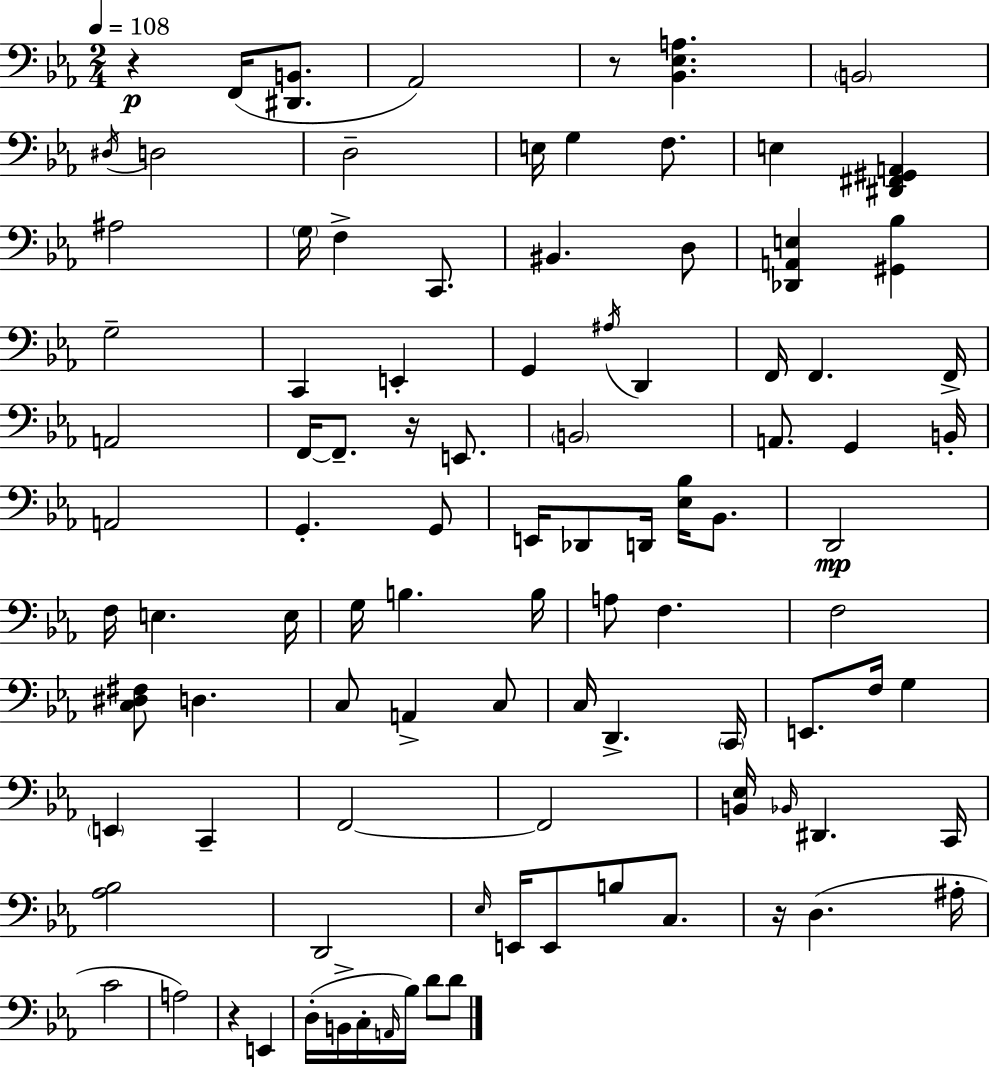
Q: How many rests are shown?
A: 5